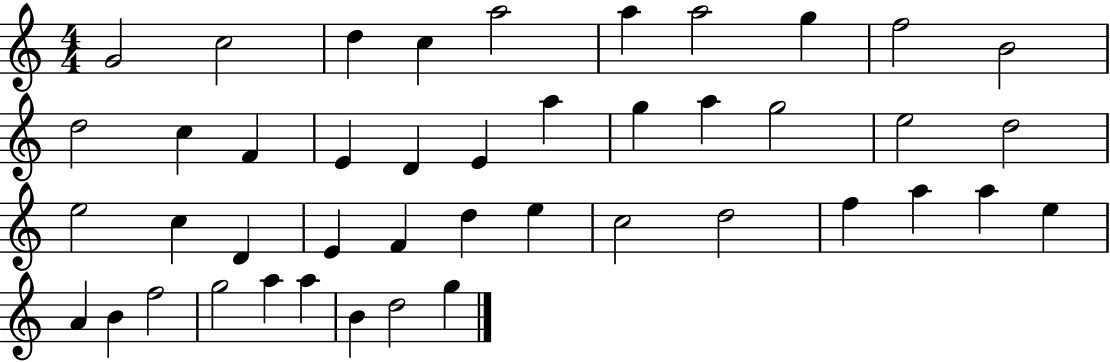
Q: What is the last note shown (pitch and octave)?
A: G5